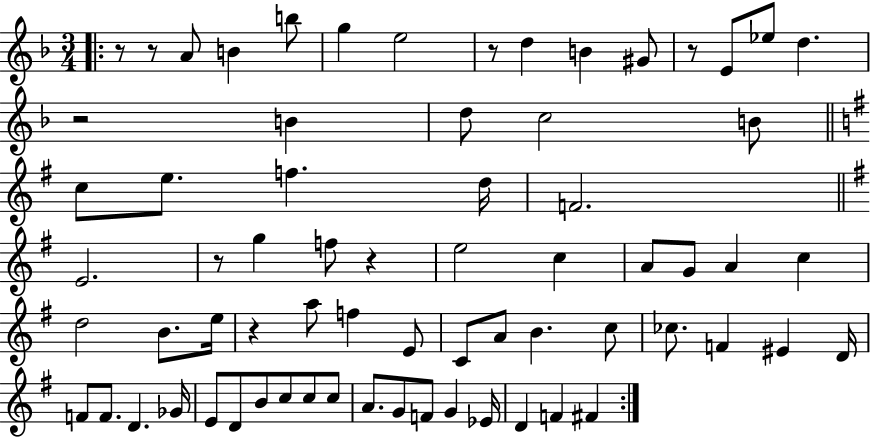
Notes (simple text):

R/e R/e A4/e B4/q B5/e G5/q E5/h R/e D5/q B4/q G#4/e R/e E4/e Eb5/e D5/q. R/h B4/q D5/e C5/h B4/e C5/e E5/e. F5/q. D5/s F4/h. E4/h. R/e G5/q F5/e R/q E5/h C5/q A4/e G4/e A4/q C5/q D5/h B4/e. E5/s R/q A5/e F5/q E4/e C4/e A4/e B4/q. C5/e Cb5/e. F4/q E#4/q D4/s F4/e F4/e. D4/q. Gb4/s E4/e D4/e B4/e C5/e C5/e C5/e A4/e. G4/e F4/e G4/q Eb4/s D4/q F4/q F#4/q